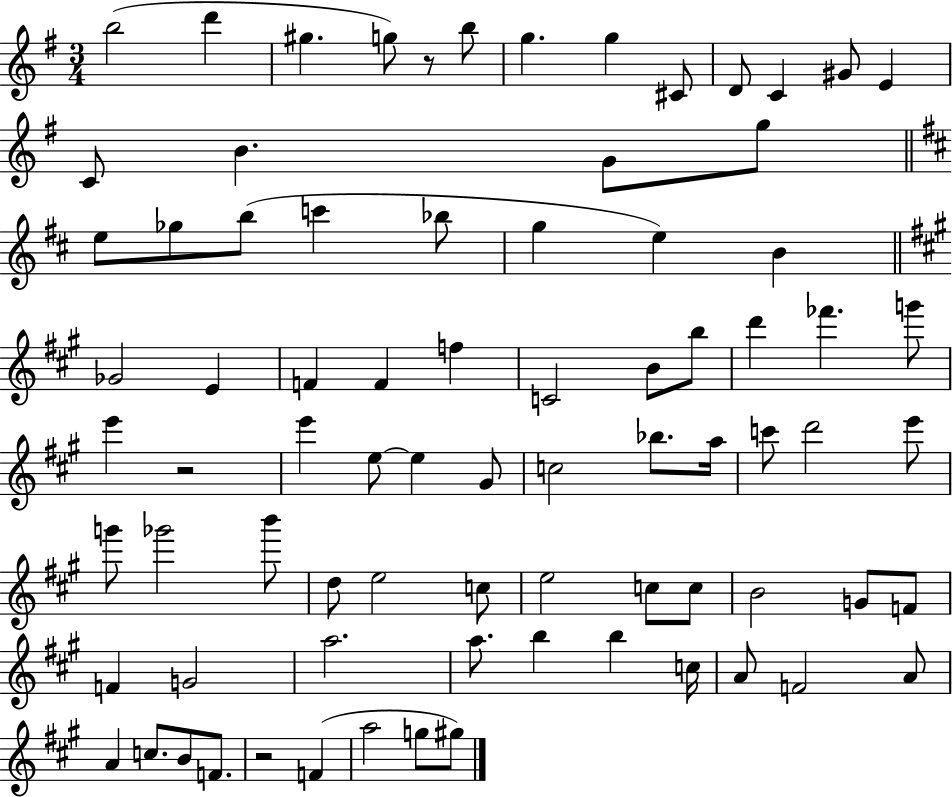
X:1
T:
M:3/4
L:1/8
K:G
(b4 d'2 | ^g3 =g) z b | g3 g2 ^C | D C2 ^G E2 |
C B3 G g ||
K:D
e _g (b =c'2 _b | g2 e2) B2 ||
K:A
_G4 E2 | =F2 =F2 =f2 | =C4 B b | d'2 _f'3 =g' |
e'2 z4 | e'2 e- e2 G | =c4 _b3/2 a/2 | =c' d'4 e' |
=g' _g'4 b' | d e4 =c | e4 =c =c | B4 =G =F |
=F2 =G4 | a6 | a3/2 b2 b2 =c/2 | A =F4 A |
A2 =c3/2 B =F3/2 | z4 (=F2 | a4 =g ^g) |]